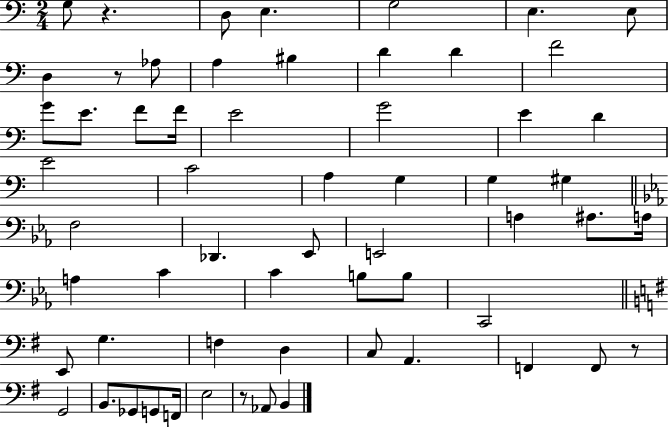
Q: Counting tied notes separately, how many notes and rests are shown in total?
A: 60